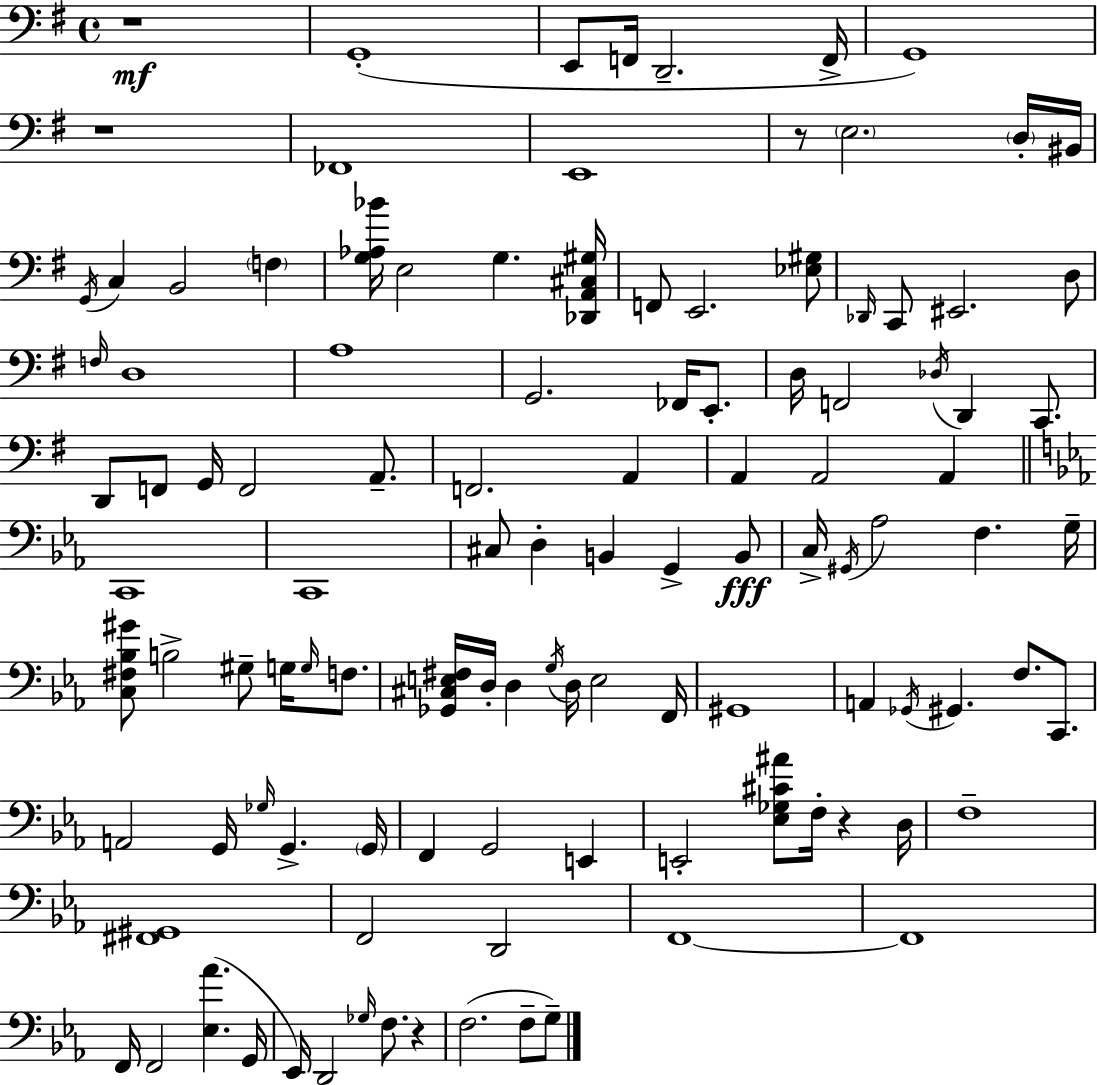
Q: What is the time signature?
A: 4/4